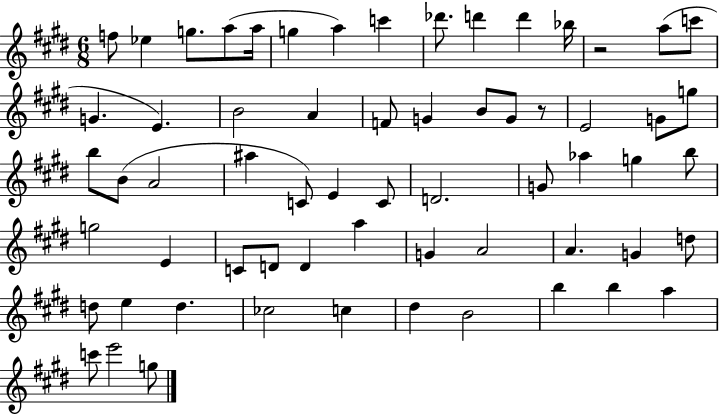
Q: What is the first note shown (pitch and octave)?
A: F5